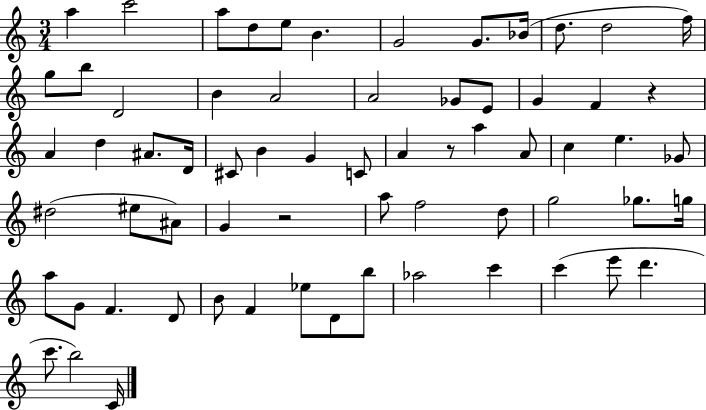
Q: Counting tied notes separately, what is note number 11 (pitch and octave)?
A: D5